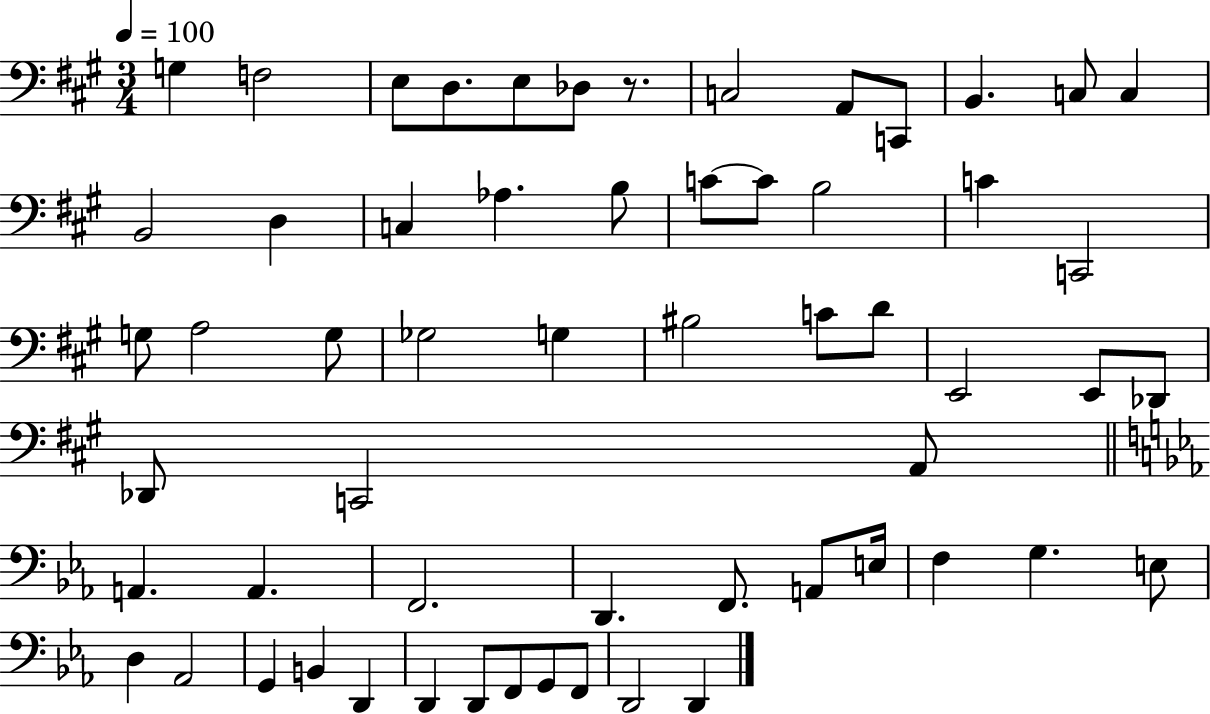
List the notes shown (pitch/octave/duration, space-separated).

G3/q F3/h E3/e D3/e. E3/e Db3/e R/e. C3/h A2/e C2/e B2/q. C3/e C3/q B2/h D3/q C3/q Ab3/q. B3/e C4/e C4/e B3/h C4/q C2/h G3/e A3/h G3/e Gb3/h G3/q B#3/h C4/e D4/e E2/h E2/e Db2/e Db2/e C2/h A2/e A2/q. A2/q. F2/h. D2/q. F2/e. A2/e E3/s F3/q G3/q. E3/e D3/q Ab2/h G2/q B2/q D2/q D2/q D2/e F2/e G2/e F2/e D2/h D2/q